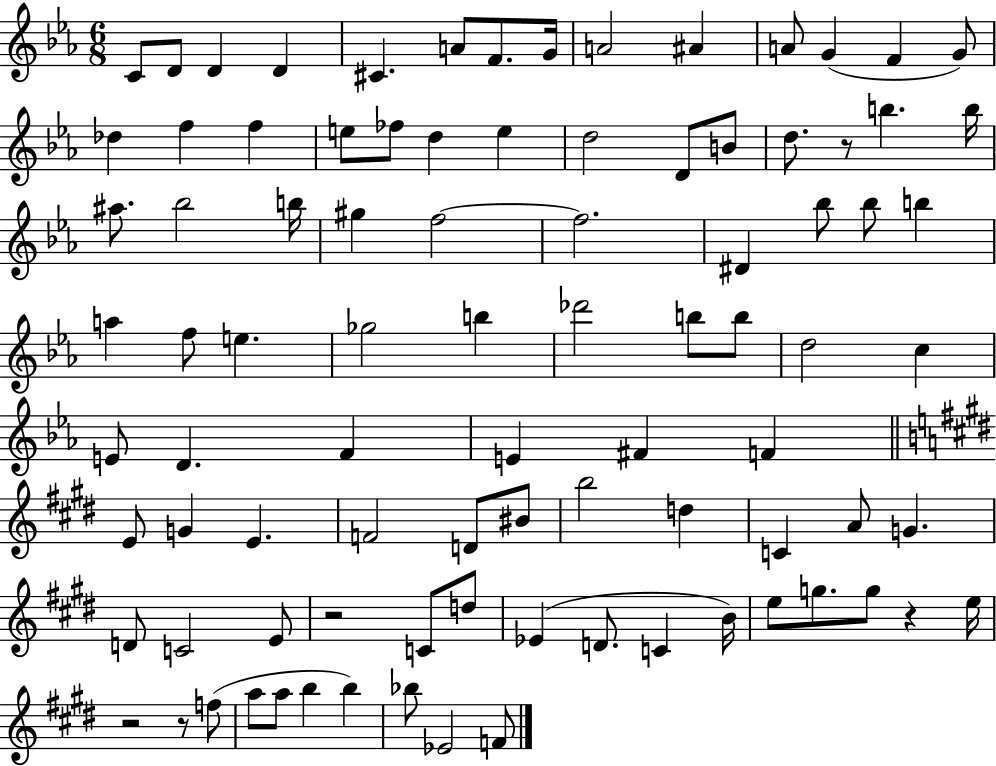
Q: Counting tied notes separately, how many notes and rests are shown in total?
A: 90